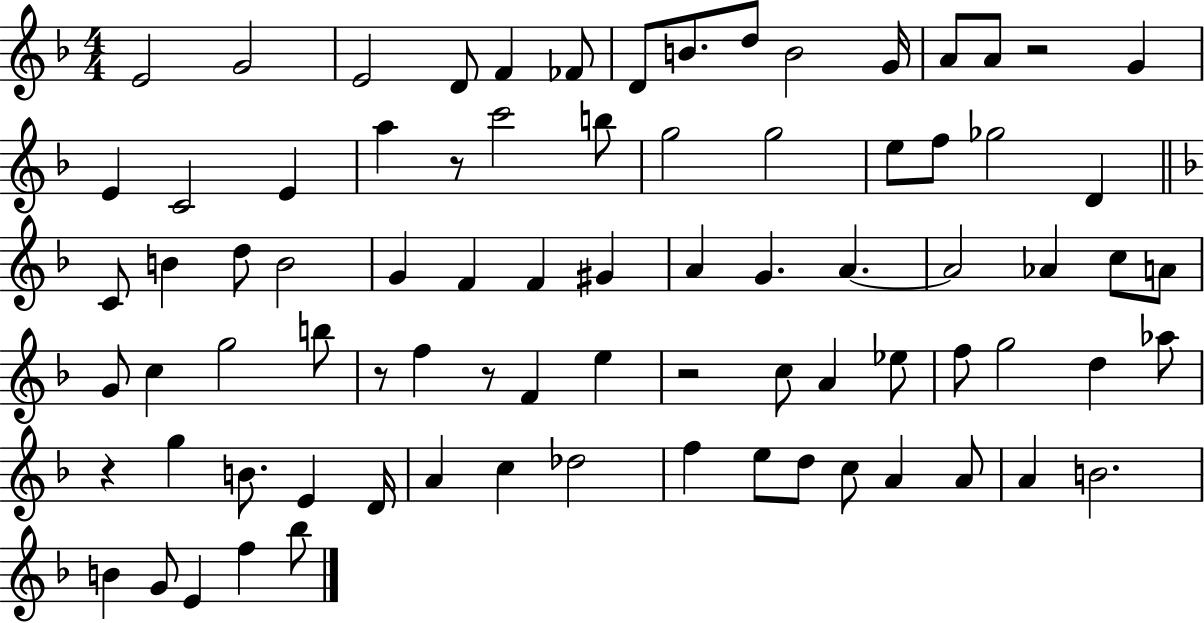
E4/h G4/h E4/h D4/e F4/q Fb4/e D4/e B4/e. D5/e B4/h G4/s A4/e A4/e R/h G4/q E4/q C4/h E4/q A5/q R/e C6/h B5/e G5/h G5/h E5/e F5/e Gb5/h D4/q C4/e B4/q D5/e B4/h G4/q F4/q F4/q G#4/q A4/q G4/q. A4/q. A4/h Ab4/q C5/e A4/e G4/e C5/q G5/h B5/e R/e F5/q R/e F4/q E5/q R/h C5/e A4/q Eb5/e F5/e G5/h D5/q Ab5/e R/q G5/q B4/e. E4/q D4/s A4/q C5/q Db5/h F5/q E5/e D5/e C5/e A4/q A4/e A4/q B4/h. B4/q G4/e E4/q F5/q Bb5/e